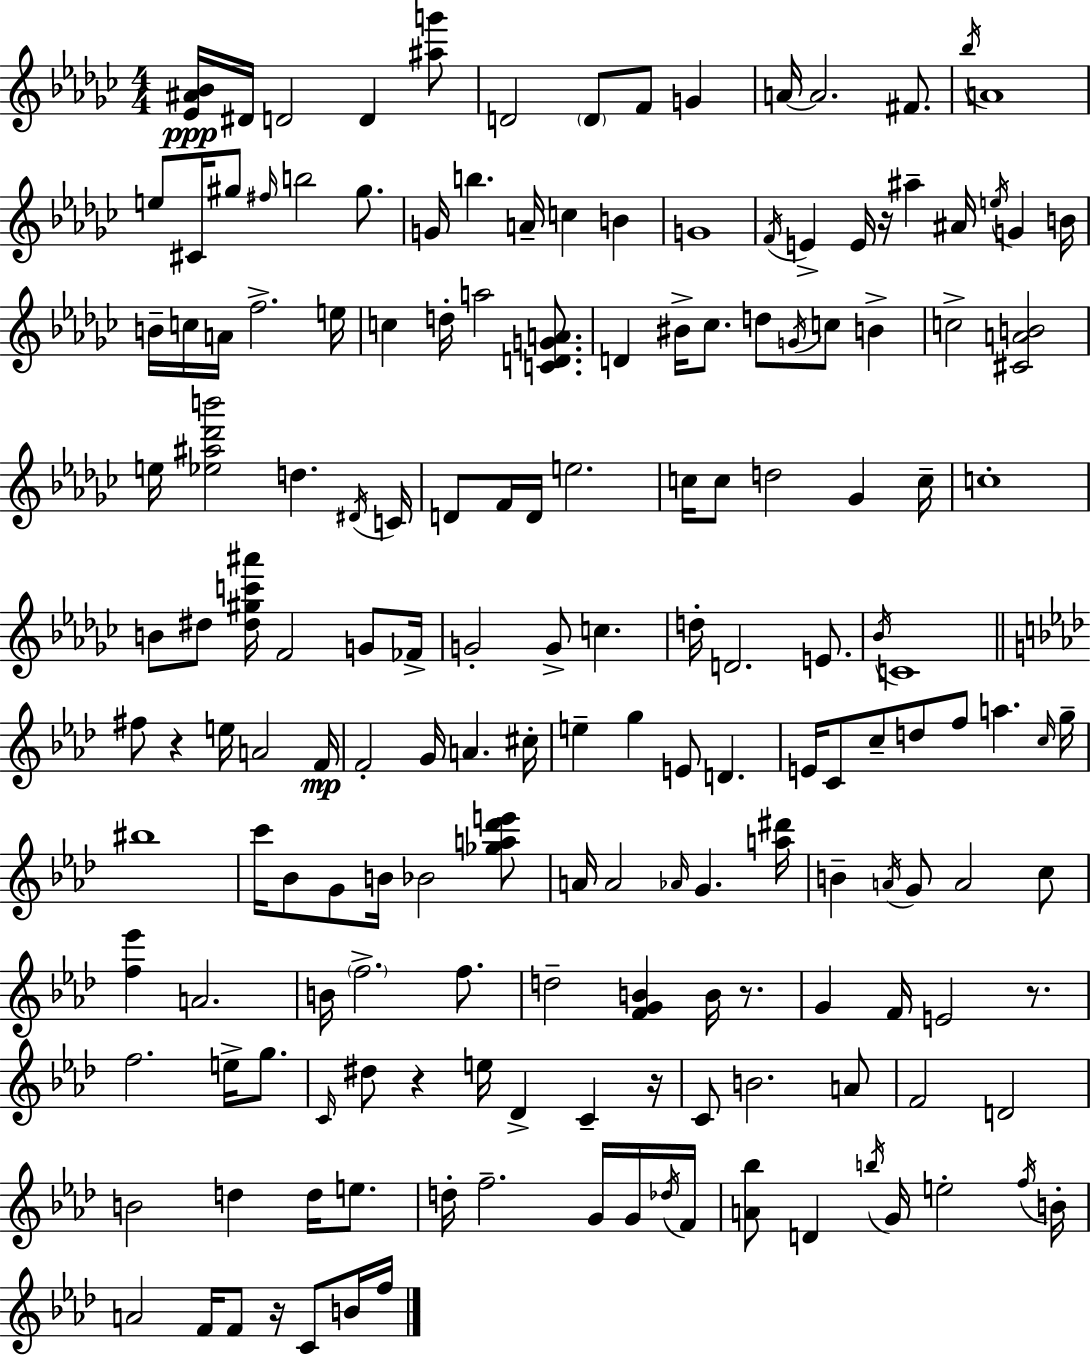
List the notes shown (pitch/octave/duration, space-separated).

[Eb4,A#4,Bb4]/s D#4/s D4/h D4/q [A#5,G6]/e D4/h D4/e F4/e G4/q A4/s A4/h. F#4/e. {Bb5/s} A4/w E5/e C#4/s G#5/e {F#5/s} B5/h G#5/e. G4/s B5/q. A4/s C5/q B4/q G4/w {F4/s} E4/q E4/s R/s A#5/q A#4/s {E5/s} G4/q B4/s B4/s C5/s A4/s F5/h. E5/s C5/q D5/s A5/h [C4,D4,G4,A4]/e. D4/q B#4/s Cb5/e. D5/e {G4/s} C5/e B4/q C5/h [C#4,A4,B4]/h E5/s [Eb5,A#5,Db6,B6]/h D5/q. {D#4/s} C4/s D4/e F4/s D4/s E5/h. C5/s C5/e D5/h Gb4/q C5/s C5/w B4/e D#5/e [D#5,G#5,C6,A#6]/s F4/h G4/e Fb4/s G4/h G4/e C5/q. D5/s D4/h. E4/e. {Bb4/s} C4/w F#5/e R/q E5/s A4/h F4/s F4/h G4/s A4/q. C#5/s E5/q G5/q E4/e D4/q. E4/s C4/e C5/e D5/e F5/e A5/q. {C5/s} G5/s B#5/w C6/s Bb4/e G4/e B4/s Bb4/h [Gb5,A5,Db6,E6]/e A4/s A4/h {Ab4/s} G4/q. [A5,D#6]/s B4/q {A4/s} G4/e A4/h C5/e [F5,Eb6]/q A4/h. B4/s F5/h. F5/e. D5/h [F4,G4,B4]/q B4/s R/e. G4/q F4/s E4/h R/e. F5/h. E5/s G5/e. {C4/s} D#5/e R/q E5/s Db4/q C4/q R/s C4/e B4/h. A4/e F4/h D4/h B4/h D5/q D5/s E5/e. D5/s F5/h. G4/s G4/s {Db5/s} F4/s [A4,Bb5]/e D4/q {B5/s} G4/s E5/h {F5/s} B4/s A4/h F4/s F4/e R/s C4/e B4/s F5/s